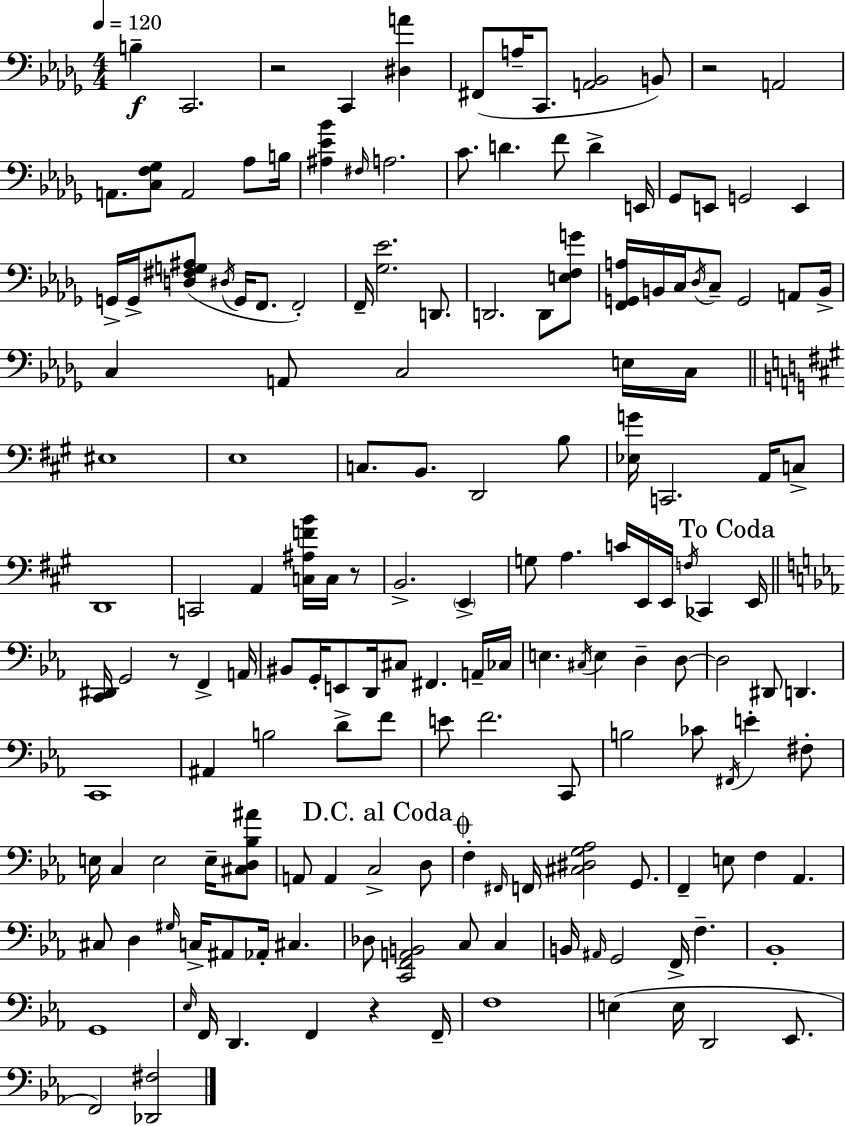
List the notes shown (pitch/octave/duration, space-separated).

B3/q C2/h. R/h C2/q [D#3,A4]/q F#2/e A3/s C2/e. [A2,Bb2]/h B2/e R/h A2/h A2/e. [C3,F3,Gb3]/e A2/h Ab3/e B3/s [A#3,Eb4,Bb4]/q {F#3/s} A3/h. C4/e. D4/q. F4/e D4/q E2/s Gb2/e E2/e G2/h E2/q G2/s G2/s [D3,F#3,G3,A#3]/e {D#3/s} G2/s F2/e. F2/h F2/s [Gb3,Eb4]/h. D2/e. D2/h. D2/e [E3,F3,G4]/e [F2,G2,A3]/s B2/s C3/s {Db3/s} C3/e G2/h A2/e B2/s C3/q A2/e C3/h E3/s C3/s E#3/w E3/w C3/e. B2/e. D2/h B3/e [Eb3,G4]/s C2/h. A2/s C3/e D2/w C2/h A2/q [C3,A#3,F4,B4]/s C3/s R/e B2/h. E2/q G3/e A3/q. C4/s E2/s E2/s {F3/s} Cb2/q E2/s [C2,D#2]/s G2/h R/e F2/q A2/s B#2/e G2/s E2/e D2/s C#3/e F#2/q. A2/s Cb3/s E3/q. {C#3/s} E3/q D3/q D3/e D3/h D#2/e D2/q. C2/w A#2/q B3/h D4/e F4/e E4/e F4/h. C2/e B3/h Cb4/e {F#2/s} E4/q F#3/e E3/s C3/q E3/h E3/s [C#3,D3,Bb3,A#4]/e A2/e A2/q C3/h D3/e F3/q {F#2/s} F2/s [C#3,D#3,G3,Ab3]/h G2/e. F2/q E3/e F3/q Ab2/q. C#3/e D3/q {G#3/s} C3/s A#2/e Ab2/s C#3/q. Db3/e [C2,F2,A2,B2]/h C3/e C3/q B2/s {A#2/s} G2/h F2/s F3/q. Bb2/w G2/w {Eb3/s} F2/s D2/q. F2/q R/q F2/s F3/w E3/q E3/s D2/h Eb2/e. F2/h [Db2,F#3]/h